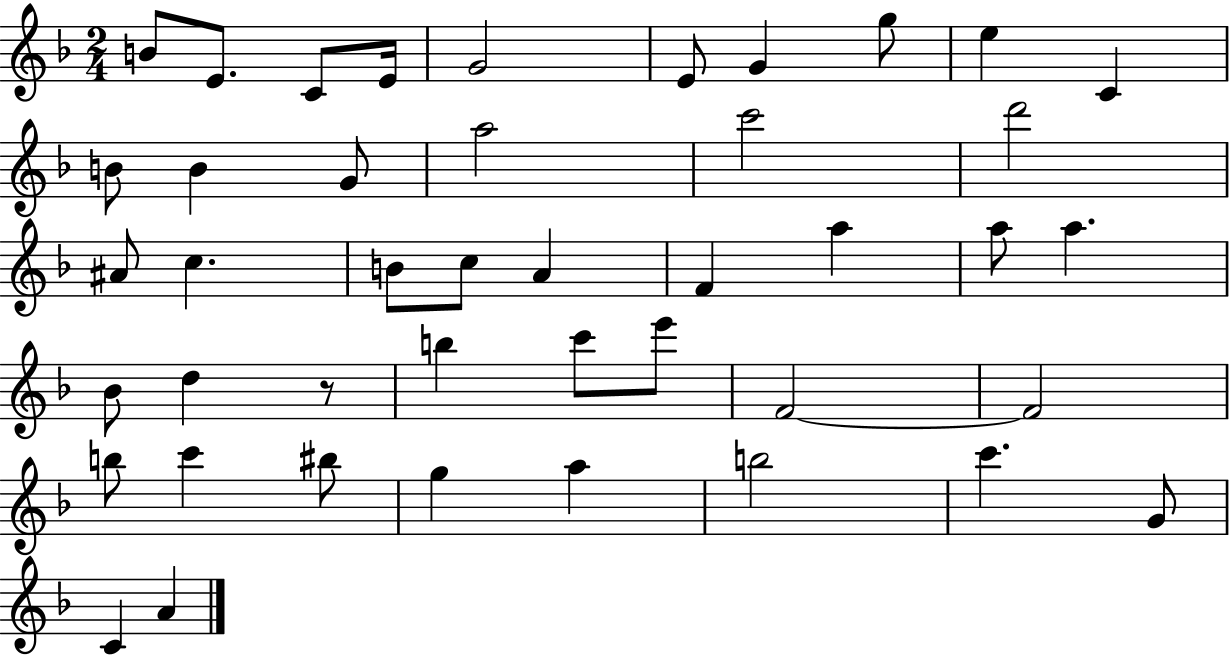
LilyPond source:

{
  \clef treble
  \numericTimeSignature
  \time 2/4
  \key f \major
  b'8 e'8. c'8 e'16 | g'2 | e'8 g'4 g''8 | e''4 c'4 | \break b'8 b'4 g'8 | a''2 | c'''2 | d'''2 | \break ais'8 c''4. | b'8 c''8 a'4 | f'4 a''4 | a''8 a''4. | \break bes'8 d''4 r8 | b''4 c'''8 e'''8 | f'2~ | f'2 | \break b''8 c'''4 bis''8 | g''4 a''4 | b''2 | c'''4. g'8 | \break c'4 a'4 | \bar "|."
}